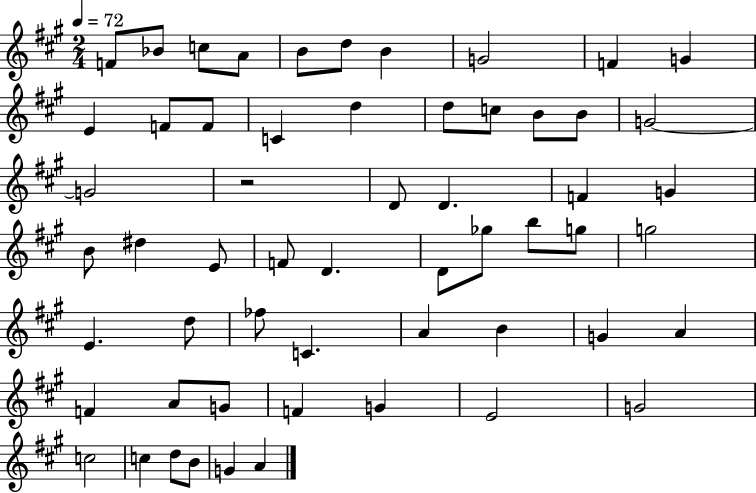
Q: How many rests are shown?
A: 1